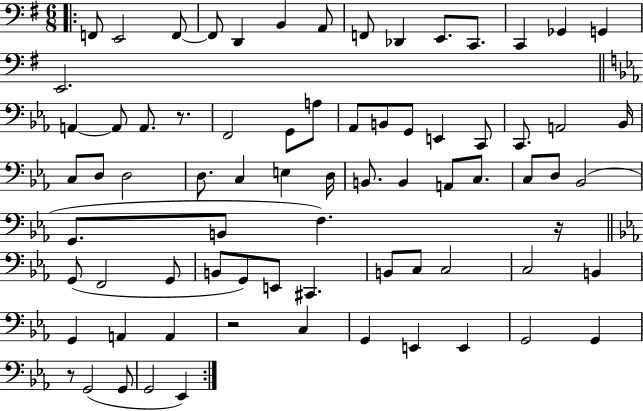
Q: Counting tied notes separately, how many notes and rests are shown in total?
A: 75